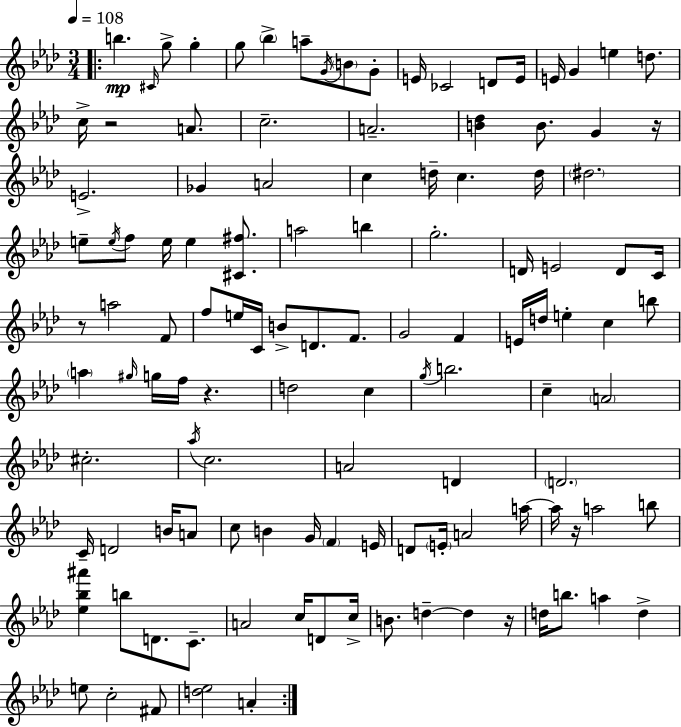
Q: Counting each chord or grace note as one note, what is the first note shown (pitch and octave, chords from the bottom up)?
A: B5